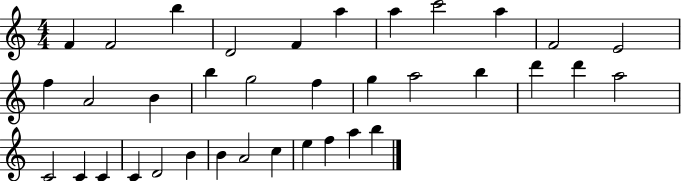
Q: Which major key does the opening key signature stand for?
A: C major